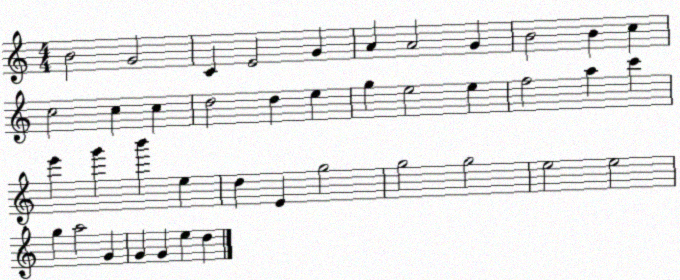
X:1
T:
M:4/4
L:1/8
K:C
B4 G4 | C2 E4 G2 | A2 A4 G2 | B4 B2 c2 |
c4 c2 c2 | d4 d2 e2 | g2 e4 e2 | f4 a2 c'2 |
e'2 g'2 b'2 e2 | d2 E2 g4 | g4 g4 | e4 e4 |
g2 a4 G2 | G2 G2 e2 d2 |]